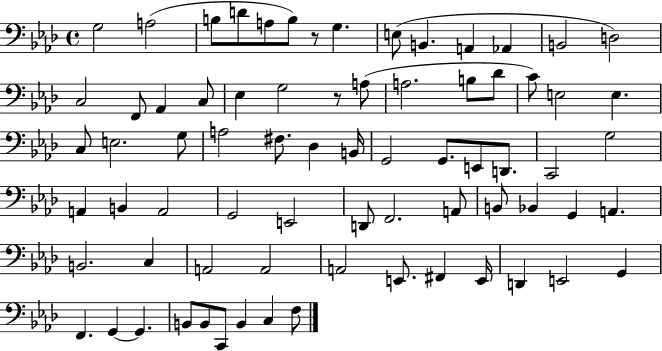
G3/h A3/h B3/e D4/e A3/e B3/e R/e G3/q. E3/e B2/q. A2/q Ab2/q B2/h D3/h C3/h F2/e Ab2/q C3/e Eb3/q G3/h R/e A3/e A3/h. B3/e Db4/e C4/e E3/h E3/q. C3/e E3/h. G3/e A3/h F#3/e. Db3/q B2/s G2/h G2/e. E2/e D2/e. C2/h G3/h A2/q B2/q A2/h G2/h E2/h D2/e F2/h. A2/e B2/e Bb2/q G2/q A2/q. B2/h. C3/q A2/h A2/h A2/h E2/e. F#2/q E2/s D2/q E2/h G2/q F2/q. G2/q G2/q. B2/e B2/e C2/e B2/q C3/q F3/e